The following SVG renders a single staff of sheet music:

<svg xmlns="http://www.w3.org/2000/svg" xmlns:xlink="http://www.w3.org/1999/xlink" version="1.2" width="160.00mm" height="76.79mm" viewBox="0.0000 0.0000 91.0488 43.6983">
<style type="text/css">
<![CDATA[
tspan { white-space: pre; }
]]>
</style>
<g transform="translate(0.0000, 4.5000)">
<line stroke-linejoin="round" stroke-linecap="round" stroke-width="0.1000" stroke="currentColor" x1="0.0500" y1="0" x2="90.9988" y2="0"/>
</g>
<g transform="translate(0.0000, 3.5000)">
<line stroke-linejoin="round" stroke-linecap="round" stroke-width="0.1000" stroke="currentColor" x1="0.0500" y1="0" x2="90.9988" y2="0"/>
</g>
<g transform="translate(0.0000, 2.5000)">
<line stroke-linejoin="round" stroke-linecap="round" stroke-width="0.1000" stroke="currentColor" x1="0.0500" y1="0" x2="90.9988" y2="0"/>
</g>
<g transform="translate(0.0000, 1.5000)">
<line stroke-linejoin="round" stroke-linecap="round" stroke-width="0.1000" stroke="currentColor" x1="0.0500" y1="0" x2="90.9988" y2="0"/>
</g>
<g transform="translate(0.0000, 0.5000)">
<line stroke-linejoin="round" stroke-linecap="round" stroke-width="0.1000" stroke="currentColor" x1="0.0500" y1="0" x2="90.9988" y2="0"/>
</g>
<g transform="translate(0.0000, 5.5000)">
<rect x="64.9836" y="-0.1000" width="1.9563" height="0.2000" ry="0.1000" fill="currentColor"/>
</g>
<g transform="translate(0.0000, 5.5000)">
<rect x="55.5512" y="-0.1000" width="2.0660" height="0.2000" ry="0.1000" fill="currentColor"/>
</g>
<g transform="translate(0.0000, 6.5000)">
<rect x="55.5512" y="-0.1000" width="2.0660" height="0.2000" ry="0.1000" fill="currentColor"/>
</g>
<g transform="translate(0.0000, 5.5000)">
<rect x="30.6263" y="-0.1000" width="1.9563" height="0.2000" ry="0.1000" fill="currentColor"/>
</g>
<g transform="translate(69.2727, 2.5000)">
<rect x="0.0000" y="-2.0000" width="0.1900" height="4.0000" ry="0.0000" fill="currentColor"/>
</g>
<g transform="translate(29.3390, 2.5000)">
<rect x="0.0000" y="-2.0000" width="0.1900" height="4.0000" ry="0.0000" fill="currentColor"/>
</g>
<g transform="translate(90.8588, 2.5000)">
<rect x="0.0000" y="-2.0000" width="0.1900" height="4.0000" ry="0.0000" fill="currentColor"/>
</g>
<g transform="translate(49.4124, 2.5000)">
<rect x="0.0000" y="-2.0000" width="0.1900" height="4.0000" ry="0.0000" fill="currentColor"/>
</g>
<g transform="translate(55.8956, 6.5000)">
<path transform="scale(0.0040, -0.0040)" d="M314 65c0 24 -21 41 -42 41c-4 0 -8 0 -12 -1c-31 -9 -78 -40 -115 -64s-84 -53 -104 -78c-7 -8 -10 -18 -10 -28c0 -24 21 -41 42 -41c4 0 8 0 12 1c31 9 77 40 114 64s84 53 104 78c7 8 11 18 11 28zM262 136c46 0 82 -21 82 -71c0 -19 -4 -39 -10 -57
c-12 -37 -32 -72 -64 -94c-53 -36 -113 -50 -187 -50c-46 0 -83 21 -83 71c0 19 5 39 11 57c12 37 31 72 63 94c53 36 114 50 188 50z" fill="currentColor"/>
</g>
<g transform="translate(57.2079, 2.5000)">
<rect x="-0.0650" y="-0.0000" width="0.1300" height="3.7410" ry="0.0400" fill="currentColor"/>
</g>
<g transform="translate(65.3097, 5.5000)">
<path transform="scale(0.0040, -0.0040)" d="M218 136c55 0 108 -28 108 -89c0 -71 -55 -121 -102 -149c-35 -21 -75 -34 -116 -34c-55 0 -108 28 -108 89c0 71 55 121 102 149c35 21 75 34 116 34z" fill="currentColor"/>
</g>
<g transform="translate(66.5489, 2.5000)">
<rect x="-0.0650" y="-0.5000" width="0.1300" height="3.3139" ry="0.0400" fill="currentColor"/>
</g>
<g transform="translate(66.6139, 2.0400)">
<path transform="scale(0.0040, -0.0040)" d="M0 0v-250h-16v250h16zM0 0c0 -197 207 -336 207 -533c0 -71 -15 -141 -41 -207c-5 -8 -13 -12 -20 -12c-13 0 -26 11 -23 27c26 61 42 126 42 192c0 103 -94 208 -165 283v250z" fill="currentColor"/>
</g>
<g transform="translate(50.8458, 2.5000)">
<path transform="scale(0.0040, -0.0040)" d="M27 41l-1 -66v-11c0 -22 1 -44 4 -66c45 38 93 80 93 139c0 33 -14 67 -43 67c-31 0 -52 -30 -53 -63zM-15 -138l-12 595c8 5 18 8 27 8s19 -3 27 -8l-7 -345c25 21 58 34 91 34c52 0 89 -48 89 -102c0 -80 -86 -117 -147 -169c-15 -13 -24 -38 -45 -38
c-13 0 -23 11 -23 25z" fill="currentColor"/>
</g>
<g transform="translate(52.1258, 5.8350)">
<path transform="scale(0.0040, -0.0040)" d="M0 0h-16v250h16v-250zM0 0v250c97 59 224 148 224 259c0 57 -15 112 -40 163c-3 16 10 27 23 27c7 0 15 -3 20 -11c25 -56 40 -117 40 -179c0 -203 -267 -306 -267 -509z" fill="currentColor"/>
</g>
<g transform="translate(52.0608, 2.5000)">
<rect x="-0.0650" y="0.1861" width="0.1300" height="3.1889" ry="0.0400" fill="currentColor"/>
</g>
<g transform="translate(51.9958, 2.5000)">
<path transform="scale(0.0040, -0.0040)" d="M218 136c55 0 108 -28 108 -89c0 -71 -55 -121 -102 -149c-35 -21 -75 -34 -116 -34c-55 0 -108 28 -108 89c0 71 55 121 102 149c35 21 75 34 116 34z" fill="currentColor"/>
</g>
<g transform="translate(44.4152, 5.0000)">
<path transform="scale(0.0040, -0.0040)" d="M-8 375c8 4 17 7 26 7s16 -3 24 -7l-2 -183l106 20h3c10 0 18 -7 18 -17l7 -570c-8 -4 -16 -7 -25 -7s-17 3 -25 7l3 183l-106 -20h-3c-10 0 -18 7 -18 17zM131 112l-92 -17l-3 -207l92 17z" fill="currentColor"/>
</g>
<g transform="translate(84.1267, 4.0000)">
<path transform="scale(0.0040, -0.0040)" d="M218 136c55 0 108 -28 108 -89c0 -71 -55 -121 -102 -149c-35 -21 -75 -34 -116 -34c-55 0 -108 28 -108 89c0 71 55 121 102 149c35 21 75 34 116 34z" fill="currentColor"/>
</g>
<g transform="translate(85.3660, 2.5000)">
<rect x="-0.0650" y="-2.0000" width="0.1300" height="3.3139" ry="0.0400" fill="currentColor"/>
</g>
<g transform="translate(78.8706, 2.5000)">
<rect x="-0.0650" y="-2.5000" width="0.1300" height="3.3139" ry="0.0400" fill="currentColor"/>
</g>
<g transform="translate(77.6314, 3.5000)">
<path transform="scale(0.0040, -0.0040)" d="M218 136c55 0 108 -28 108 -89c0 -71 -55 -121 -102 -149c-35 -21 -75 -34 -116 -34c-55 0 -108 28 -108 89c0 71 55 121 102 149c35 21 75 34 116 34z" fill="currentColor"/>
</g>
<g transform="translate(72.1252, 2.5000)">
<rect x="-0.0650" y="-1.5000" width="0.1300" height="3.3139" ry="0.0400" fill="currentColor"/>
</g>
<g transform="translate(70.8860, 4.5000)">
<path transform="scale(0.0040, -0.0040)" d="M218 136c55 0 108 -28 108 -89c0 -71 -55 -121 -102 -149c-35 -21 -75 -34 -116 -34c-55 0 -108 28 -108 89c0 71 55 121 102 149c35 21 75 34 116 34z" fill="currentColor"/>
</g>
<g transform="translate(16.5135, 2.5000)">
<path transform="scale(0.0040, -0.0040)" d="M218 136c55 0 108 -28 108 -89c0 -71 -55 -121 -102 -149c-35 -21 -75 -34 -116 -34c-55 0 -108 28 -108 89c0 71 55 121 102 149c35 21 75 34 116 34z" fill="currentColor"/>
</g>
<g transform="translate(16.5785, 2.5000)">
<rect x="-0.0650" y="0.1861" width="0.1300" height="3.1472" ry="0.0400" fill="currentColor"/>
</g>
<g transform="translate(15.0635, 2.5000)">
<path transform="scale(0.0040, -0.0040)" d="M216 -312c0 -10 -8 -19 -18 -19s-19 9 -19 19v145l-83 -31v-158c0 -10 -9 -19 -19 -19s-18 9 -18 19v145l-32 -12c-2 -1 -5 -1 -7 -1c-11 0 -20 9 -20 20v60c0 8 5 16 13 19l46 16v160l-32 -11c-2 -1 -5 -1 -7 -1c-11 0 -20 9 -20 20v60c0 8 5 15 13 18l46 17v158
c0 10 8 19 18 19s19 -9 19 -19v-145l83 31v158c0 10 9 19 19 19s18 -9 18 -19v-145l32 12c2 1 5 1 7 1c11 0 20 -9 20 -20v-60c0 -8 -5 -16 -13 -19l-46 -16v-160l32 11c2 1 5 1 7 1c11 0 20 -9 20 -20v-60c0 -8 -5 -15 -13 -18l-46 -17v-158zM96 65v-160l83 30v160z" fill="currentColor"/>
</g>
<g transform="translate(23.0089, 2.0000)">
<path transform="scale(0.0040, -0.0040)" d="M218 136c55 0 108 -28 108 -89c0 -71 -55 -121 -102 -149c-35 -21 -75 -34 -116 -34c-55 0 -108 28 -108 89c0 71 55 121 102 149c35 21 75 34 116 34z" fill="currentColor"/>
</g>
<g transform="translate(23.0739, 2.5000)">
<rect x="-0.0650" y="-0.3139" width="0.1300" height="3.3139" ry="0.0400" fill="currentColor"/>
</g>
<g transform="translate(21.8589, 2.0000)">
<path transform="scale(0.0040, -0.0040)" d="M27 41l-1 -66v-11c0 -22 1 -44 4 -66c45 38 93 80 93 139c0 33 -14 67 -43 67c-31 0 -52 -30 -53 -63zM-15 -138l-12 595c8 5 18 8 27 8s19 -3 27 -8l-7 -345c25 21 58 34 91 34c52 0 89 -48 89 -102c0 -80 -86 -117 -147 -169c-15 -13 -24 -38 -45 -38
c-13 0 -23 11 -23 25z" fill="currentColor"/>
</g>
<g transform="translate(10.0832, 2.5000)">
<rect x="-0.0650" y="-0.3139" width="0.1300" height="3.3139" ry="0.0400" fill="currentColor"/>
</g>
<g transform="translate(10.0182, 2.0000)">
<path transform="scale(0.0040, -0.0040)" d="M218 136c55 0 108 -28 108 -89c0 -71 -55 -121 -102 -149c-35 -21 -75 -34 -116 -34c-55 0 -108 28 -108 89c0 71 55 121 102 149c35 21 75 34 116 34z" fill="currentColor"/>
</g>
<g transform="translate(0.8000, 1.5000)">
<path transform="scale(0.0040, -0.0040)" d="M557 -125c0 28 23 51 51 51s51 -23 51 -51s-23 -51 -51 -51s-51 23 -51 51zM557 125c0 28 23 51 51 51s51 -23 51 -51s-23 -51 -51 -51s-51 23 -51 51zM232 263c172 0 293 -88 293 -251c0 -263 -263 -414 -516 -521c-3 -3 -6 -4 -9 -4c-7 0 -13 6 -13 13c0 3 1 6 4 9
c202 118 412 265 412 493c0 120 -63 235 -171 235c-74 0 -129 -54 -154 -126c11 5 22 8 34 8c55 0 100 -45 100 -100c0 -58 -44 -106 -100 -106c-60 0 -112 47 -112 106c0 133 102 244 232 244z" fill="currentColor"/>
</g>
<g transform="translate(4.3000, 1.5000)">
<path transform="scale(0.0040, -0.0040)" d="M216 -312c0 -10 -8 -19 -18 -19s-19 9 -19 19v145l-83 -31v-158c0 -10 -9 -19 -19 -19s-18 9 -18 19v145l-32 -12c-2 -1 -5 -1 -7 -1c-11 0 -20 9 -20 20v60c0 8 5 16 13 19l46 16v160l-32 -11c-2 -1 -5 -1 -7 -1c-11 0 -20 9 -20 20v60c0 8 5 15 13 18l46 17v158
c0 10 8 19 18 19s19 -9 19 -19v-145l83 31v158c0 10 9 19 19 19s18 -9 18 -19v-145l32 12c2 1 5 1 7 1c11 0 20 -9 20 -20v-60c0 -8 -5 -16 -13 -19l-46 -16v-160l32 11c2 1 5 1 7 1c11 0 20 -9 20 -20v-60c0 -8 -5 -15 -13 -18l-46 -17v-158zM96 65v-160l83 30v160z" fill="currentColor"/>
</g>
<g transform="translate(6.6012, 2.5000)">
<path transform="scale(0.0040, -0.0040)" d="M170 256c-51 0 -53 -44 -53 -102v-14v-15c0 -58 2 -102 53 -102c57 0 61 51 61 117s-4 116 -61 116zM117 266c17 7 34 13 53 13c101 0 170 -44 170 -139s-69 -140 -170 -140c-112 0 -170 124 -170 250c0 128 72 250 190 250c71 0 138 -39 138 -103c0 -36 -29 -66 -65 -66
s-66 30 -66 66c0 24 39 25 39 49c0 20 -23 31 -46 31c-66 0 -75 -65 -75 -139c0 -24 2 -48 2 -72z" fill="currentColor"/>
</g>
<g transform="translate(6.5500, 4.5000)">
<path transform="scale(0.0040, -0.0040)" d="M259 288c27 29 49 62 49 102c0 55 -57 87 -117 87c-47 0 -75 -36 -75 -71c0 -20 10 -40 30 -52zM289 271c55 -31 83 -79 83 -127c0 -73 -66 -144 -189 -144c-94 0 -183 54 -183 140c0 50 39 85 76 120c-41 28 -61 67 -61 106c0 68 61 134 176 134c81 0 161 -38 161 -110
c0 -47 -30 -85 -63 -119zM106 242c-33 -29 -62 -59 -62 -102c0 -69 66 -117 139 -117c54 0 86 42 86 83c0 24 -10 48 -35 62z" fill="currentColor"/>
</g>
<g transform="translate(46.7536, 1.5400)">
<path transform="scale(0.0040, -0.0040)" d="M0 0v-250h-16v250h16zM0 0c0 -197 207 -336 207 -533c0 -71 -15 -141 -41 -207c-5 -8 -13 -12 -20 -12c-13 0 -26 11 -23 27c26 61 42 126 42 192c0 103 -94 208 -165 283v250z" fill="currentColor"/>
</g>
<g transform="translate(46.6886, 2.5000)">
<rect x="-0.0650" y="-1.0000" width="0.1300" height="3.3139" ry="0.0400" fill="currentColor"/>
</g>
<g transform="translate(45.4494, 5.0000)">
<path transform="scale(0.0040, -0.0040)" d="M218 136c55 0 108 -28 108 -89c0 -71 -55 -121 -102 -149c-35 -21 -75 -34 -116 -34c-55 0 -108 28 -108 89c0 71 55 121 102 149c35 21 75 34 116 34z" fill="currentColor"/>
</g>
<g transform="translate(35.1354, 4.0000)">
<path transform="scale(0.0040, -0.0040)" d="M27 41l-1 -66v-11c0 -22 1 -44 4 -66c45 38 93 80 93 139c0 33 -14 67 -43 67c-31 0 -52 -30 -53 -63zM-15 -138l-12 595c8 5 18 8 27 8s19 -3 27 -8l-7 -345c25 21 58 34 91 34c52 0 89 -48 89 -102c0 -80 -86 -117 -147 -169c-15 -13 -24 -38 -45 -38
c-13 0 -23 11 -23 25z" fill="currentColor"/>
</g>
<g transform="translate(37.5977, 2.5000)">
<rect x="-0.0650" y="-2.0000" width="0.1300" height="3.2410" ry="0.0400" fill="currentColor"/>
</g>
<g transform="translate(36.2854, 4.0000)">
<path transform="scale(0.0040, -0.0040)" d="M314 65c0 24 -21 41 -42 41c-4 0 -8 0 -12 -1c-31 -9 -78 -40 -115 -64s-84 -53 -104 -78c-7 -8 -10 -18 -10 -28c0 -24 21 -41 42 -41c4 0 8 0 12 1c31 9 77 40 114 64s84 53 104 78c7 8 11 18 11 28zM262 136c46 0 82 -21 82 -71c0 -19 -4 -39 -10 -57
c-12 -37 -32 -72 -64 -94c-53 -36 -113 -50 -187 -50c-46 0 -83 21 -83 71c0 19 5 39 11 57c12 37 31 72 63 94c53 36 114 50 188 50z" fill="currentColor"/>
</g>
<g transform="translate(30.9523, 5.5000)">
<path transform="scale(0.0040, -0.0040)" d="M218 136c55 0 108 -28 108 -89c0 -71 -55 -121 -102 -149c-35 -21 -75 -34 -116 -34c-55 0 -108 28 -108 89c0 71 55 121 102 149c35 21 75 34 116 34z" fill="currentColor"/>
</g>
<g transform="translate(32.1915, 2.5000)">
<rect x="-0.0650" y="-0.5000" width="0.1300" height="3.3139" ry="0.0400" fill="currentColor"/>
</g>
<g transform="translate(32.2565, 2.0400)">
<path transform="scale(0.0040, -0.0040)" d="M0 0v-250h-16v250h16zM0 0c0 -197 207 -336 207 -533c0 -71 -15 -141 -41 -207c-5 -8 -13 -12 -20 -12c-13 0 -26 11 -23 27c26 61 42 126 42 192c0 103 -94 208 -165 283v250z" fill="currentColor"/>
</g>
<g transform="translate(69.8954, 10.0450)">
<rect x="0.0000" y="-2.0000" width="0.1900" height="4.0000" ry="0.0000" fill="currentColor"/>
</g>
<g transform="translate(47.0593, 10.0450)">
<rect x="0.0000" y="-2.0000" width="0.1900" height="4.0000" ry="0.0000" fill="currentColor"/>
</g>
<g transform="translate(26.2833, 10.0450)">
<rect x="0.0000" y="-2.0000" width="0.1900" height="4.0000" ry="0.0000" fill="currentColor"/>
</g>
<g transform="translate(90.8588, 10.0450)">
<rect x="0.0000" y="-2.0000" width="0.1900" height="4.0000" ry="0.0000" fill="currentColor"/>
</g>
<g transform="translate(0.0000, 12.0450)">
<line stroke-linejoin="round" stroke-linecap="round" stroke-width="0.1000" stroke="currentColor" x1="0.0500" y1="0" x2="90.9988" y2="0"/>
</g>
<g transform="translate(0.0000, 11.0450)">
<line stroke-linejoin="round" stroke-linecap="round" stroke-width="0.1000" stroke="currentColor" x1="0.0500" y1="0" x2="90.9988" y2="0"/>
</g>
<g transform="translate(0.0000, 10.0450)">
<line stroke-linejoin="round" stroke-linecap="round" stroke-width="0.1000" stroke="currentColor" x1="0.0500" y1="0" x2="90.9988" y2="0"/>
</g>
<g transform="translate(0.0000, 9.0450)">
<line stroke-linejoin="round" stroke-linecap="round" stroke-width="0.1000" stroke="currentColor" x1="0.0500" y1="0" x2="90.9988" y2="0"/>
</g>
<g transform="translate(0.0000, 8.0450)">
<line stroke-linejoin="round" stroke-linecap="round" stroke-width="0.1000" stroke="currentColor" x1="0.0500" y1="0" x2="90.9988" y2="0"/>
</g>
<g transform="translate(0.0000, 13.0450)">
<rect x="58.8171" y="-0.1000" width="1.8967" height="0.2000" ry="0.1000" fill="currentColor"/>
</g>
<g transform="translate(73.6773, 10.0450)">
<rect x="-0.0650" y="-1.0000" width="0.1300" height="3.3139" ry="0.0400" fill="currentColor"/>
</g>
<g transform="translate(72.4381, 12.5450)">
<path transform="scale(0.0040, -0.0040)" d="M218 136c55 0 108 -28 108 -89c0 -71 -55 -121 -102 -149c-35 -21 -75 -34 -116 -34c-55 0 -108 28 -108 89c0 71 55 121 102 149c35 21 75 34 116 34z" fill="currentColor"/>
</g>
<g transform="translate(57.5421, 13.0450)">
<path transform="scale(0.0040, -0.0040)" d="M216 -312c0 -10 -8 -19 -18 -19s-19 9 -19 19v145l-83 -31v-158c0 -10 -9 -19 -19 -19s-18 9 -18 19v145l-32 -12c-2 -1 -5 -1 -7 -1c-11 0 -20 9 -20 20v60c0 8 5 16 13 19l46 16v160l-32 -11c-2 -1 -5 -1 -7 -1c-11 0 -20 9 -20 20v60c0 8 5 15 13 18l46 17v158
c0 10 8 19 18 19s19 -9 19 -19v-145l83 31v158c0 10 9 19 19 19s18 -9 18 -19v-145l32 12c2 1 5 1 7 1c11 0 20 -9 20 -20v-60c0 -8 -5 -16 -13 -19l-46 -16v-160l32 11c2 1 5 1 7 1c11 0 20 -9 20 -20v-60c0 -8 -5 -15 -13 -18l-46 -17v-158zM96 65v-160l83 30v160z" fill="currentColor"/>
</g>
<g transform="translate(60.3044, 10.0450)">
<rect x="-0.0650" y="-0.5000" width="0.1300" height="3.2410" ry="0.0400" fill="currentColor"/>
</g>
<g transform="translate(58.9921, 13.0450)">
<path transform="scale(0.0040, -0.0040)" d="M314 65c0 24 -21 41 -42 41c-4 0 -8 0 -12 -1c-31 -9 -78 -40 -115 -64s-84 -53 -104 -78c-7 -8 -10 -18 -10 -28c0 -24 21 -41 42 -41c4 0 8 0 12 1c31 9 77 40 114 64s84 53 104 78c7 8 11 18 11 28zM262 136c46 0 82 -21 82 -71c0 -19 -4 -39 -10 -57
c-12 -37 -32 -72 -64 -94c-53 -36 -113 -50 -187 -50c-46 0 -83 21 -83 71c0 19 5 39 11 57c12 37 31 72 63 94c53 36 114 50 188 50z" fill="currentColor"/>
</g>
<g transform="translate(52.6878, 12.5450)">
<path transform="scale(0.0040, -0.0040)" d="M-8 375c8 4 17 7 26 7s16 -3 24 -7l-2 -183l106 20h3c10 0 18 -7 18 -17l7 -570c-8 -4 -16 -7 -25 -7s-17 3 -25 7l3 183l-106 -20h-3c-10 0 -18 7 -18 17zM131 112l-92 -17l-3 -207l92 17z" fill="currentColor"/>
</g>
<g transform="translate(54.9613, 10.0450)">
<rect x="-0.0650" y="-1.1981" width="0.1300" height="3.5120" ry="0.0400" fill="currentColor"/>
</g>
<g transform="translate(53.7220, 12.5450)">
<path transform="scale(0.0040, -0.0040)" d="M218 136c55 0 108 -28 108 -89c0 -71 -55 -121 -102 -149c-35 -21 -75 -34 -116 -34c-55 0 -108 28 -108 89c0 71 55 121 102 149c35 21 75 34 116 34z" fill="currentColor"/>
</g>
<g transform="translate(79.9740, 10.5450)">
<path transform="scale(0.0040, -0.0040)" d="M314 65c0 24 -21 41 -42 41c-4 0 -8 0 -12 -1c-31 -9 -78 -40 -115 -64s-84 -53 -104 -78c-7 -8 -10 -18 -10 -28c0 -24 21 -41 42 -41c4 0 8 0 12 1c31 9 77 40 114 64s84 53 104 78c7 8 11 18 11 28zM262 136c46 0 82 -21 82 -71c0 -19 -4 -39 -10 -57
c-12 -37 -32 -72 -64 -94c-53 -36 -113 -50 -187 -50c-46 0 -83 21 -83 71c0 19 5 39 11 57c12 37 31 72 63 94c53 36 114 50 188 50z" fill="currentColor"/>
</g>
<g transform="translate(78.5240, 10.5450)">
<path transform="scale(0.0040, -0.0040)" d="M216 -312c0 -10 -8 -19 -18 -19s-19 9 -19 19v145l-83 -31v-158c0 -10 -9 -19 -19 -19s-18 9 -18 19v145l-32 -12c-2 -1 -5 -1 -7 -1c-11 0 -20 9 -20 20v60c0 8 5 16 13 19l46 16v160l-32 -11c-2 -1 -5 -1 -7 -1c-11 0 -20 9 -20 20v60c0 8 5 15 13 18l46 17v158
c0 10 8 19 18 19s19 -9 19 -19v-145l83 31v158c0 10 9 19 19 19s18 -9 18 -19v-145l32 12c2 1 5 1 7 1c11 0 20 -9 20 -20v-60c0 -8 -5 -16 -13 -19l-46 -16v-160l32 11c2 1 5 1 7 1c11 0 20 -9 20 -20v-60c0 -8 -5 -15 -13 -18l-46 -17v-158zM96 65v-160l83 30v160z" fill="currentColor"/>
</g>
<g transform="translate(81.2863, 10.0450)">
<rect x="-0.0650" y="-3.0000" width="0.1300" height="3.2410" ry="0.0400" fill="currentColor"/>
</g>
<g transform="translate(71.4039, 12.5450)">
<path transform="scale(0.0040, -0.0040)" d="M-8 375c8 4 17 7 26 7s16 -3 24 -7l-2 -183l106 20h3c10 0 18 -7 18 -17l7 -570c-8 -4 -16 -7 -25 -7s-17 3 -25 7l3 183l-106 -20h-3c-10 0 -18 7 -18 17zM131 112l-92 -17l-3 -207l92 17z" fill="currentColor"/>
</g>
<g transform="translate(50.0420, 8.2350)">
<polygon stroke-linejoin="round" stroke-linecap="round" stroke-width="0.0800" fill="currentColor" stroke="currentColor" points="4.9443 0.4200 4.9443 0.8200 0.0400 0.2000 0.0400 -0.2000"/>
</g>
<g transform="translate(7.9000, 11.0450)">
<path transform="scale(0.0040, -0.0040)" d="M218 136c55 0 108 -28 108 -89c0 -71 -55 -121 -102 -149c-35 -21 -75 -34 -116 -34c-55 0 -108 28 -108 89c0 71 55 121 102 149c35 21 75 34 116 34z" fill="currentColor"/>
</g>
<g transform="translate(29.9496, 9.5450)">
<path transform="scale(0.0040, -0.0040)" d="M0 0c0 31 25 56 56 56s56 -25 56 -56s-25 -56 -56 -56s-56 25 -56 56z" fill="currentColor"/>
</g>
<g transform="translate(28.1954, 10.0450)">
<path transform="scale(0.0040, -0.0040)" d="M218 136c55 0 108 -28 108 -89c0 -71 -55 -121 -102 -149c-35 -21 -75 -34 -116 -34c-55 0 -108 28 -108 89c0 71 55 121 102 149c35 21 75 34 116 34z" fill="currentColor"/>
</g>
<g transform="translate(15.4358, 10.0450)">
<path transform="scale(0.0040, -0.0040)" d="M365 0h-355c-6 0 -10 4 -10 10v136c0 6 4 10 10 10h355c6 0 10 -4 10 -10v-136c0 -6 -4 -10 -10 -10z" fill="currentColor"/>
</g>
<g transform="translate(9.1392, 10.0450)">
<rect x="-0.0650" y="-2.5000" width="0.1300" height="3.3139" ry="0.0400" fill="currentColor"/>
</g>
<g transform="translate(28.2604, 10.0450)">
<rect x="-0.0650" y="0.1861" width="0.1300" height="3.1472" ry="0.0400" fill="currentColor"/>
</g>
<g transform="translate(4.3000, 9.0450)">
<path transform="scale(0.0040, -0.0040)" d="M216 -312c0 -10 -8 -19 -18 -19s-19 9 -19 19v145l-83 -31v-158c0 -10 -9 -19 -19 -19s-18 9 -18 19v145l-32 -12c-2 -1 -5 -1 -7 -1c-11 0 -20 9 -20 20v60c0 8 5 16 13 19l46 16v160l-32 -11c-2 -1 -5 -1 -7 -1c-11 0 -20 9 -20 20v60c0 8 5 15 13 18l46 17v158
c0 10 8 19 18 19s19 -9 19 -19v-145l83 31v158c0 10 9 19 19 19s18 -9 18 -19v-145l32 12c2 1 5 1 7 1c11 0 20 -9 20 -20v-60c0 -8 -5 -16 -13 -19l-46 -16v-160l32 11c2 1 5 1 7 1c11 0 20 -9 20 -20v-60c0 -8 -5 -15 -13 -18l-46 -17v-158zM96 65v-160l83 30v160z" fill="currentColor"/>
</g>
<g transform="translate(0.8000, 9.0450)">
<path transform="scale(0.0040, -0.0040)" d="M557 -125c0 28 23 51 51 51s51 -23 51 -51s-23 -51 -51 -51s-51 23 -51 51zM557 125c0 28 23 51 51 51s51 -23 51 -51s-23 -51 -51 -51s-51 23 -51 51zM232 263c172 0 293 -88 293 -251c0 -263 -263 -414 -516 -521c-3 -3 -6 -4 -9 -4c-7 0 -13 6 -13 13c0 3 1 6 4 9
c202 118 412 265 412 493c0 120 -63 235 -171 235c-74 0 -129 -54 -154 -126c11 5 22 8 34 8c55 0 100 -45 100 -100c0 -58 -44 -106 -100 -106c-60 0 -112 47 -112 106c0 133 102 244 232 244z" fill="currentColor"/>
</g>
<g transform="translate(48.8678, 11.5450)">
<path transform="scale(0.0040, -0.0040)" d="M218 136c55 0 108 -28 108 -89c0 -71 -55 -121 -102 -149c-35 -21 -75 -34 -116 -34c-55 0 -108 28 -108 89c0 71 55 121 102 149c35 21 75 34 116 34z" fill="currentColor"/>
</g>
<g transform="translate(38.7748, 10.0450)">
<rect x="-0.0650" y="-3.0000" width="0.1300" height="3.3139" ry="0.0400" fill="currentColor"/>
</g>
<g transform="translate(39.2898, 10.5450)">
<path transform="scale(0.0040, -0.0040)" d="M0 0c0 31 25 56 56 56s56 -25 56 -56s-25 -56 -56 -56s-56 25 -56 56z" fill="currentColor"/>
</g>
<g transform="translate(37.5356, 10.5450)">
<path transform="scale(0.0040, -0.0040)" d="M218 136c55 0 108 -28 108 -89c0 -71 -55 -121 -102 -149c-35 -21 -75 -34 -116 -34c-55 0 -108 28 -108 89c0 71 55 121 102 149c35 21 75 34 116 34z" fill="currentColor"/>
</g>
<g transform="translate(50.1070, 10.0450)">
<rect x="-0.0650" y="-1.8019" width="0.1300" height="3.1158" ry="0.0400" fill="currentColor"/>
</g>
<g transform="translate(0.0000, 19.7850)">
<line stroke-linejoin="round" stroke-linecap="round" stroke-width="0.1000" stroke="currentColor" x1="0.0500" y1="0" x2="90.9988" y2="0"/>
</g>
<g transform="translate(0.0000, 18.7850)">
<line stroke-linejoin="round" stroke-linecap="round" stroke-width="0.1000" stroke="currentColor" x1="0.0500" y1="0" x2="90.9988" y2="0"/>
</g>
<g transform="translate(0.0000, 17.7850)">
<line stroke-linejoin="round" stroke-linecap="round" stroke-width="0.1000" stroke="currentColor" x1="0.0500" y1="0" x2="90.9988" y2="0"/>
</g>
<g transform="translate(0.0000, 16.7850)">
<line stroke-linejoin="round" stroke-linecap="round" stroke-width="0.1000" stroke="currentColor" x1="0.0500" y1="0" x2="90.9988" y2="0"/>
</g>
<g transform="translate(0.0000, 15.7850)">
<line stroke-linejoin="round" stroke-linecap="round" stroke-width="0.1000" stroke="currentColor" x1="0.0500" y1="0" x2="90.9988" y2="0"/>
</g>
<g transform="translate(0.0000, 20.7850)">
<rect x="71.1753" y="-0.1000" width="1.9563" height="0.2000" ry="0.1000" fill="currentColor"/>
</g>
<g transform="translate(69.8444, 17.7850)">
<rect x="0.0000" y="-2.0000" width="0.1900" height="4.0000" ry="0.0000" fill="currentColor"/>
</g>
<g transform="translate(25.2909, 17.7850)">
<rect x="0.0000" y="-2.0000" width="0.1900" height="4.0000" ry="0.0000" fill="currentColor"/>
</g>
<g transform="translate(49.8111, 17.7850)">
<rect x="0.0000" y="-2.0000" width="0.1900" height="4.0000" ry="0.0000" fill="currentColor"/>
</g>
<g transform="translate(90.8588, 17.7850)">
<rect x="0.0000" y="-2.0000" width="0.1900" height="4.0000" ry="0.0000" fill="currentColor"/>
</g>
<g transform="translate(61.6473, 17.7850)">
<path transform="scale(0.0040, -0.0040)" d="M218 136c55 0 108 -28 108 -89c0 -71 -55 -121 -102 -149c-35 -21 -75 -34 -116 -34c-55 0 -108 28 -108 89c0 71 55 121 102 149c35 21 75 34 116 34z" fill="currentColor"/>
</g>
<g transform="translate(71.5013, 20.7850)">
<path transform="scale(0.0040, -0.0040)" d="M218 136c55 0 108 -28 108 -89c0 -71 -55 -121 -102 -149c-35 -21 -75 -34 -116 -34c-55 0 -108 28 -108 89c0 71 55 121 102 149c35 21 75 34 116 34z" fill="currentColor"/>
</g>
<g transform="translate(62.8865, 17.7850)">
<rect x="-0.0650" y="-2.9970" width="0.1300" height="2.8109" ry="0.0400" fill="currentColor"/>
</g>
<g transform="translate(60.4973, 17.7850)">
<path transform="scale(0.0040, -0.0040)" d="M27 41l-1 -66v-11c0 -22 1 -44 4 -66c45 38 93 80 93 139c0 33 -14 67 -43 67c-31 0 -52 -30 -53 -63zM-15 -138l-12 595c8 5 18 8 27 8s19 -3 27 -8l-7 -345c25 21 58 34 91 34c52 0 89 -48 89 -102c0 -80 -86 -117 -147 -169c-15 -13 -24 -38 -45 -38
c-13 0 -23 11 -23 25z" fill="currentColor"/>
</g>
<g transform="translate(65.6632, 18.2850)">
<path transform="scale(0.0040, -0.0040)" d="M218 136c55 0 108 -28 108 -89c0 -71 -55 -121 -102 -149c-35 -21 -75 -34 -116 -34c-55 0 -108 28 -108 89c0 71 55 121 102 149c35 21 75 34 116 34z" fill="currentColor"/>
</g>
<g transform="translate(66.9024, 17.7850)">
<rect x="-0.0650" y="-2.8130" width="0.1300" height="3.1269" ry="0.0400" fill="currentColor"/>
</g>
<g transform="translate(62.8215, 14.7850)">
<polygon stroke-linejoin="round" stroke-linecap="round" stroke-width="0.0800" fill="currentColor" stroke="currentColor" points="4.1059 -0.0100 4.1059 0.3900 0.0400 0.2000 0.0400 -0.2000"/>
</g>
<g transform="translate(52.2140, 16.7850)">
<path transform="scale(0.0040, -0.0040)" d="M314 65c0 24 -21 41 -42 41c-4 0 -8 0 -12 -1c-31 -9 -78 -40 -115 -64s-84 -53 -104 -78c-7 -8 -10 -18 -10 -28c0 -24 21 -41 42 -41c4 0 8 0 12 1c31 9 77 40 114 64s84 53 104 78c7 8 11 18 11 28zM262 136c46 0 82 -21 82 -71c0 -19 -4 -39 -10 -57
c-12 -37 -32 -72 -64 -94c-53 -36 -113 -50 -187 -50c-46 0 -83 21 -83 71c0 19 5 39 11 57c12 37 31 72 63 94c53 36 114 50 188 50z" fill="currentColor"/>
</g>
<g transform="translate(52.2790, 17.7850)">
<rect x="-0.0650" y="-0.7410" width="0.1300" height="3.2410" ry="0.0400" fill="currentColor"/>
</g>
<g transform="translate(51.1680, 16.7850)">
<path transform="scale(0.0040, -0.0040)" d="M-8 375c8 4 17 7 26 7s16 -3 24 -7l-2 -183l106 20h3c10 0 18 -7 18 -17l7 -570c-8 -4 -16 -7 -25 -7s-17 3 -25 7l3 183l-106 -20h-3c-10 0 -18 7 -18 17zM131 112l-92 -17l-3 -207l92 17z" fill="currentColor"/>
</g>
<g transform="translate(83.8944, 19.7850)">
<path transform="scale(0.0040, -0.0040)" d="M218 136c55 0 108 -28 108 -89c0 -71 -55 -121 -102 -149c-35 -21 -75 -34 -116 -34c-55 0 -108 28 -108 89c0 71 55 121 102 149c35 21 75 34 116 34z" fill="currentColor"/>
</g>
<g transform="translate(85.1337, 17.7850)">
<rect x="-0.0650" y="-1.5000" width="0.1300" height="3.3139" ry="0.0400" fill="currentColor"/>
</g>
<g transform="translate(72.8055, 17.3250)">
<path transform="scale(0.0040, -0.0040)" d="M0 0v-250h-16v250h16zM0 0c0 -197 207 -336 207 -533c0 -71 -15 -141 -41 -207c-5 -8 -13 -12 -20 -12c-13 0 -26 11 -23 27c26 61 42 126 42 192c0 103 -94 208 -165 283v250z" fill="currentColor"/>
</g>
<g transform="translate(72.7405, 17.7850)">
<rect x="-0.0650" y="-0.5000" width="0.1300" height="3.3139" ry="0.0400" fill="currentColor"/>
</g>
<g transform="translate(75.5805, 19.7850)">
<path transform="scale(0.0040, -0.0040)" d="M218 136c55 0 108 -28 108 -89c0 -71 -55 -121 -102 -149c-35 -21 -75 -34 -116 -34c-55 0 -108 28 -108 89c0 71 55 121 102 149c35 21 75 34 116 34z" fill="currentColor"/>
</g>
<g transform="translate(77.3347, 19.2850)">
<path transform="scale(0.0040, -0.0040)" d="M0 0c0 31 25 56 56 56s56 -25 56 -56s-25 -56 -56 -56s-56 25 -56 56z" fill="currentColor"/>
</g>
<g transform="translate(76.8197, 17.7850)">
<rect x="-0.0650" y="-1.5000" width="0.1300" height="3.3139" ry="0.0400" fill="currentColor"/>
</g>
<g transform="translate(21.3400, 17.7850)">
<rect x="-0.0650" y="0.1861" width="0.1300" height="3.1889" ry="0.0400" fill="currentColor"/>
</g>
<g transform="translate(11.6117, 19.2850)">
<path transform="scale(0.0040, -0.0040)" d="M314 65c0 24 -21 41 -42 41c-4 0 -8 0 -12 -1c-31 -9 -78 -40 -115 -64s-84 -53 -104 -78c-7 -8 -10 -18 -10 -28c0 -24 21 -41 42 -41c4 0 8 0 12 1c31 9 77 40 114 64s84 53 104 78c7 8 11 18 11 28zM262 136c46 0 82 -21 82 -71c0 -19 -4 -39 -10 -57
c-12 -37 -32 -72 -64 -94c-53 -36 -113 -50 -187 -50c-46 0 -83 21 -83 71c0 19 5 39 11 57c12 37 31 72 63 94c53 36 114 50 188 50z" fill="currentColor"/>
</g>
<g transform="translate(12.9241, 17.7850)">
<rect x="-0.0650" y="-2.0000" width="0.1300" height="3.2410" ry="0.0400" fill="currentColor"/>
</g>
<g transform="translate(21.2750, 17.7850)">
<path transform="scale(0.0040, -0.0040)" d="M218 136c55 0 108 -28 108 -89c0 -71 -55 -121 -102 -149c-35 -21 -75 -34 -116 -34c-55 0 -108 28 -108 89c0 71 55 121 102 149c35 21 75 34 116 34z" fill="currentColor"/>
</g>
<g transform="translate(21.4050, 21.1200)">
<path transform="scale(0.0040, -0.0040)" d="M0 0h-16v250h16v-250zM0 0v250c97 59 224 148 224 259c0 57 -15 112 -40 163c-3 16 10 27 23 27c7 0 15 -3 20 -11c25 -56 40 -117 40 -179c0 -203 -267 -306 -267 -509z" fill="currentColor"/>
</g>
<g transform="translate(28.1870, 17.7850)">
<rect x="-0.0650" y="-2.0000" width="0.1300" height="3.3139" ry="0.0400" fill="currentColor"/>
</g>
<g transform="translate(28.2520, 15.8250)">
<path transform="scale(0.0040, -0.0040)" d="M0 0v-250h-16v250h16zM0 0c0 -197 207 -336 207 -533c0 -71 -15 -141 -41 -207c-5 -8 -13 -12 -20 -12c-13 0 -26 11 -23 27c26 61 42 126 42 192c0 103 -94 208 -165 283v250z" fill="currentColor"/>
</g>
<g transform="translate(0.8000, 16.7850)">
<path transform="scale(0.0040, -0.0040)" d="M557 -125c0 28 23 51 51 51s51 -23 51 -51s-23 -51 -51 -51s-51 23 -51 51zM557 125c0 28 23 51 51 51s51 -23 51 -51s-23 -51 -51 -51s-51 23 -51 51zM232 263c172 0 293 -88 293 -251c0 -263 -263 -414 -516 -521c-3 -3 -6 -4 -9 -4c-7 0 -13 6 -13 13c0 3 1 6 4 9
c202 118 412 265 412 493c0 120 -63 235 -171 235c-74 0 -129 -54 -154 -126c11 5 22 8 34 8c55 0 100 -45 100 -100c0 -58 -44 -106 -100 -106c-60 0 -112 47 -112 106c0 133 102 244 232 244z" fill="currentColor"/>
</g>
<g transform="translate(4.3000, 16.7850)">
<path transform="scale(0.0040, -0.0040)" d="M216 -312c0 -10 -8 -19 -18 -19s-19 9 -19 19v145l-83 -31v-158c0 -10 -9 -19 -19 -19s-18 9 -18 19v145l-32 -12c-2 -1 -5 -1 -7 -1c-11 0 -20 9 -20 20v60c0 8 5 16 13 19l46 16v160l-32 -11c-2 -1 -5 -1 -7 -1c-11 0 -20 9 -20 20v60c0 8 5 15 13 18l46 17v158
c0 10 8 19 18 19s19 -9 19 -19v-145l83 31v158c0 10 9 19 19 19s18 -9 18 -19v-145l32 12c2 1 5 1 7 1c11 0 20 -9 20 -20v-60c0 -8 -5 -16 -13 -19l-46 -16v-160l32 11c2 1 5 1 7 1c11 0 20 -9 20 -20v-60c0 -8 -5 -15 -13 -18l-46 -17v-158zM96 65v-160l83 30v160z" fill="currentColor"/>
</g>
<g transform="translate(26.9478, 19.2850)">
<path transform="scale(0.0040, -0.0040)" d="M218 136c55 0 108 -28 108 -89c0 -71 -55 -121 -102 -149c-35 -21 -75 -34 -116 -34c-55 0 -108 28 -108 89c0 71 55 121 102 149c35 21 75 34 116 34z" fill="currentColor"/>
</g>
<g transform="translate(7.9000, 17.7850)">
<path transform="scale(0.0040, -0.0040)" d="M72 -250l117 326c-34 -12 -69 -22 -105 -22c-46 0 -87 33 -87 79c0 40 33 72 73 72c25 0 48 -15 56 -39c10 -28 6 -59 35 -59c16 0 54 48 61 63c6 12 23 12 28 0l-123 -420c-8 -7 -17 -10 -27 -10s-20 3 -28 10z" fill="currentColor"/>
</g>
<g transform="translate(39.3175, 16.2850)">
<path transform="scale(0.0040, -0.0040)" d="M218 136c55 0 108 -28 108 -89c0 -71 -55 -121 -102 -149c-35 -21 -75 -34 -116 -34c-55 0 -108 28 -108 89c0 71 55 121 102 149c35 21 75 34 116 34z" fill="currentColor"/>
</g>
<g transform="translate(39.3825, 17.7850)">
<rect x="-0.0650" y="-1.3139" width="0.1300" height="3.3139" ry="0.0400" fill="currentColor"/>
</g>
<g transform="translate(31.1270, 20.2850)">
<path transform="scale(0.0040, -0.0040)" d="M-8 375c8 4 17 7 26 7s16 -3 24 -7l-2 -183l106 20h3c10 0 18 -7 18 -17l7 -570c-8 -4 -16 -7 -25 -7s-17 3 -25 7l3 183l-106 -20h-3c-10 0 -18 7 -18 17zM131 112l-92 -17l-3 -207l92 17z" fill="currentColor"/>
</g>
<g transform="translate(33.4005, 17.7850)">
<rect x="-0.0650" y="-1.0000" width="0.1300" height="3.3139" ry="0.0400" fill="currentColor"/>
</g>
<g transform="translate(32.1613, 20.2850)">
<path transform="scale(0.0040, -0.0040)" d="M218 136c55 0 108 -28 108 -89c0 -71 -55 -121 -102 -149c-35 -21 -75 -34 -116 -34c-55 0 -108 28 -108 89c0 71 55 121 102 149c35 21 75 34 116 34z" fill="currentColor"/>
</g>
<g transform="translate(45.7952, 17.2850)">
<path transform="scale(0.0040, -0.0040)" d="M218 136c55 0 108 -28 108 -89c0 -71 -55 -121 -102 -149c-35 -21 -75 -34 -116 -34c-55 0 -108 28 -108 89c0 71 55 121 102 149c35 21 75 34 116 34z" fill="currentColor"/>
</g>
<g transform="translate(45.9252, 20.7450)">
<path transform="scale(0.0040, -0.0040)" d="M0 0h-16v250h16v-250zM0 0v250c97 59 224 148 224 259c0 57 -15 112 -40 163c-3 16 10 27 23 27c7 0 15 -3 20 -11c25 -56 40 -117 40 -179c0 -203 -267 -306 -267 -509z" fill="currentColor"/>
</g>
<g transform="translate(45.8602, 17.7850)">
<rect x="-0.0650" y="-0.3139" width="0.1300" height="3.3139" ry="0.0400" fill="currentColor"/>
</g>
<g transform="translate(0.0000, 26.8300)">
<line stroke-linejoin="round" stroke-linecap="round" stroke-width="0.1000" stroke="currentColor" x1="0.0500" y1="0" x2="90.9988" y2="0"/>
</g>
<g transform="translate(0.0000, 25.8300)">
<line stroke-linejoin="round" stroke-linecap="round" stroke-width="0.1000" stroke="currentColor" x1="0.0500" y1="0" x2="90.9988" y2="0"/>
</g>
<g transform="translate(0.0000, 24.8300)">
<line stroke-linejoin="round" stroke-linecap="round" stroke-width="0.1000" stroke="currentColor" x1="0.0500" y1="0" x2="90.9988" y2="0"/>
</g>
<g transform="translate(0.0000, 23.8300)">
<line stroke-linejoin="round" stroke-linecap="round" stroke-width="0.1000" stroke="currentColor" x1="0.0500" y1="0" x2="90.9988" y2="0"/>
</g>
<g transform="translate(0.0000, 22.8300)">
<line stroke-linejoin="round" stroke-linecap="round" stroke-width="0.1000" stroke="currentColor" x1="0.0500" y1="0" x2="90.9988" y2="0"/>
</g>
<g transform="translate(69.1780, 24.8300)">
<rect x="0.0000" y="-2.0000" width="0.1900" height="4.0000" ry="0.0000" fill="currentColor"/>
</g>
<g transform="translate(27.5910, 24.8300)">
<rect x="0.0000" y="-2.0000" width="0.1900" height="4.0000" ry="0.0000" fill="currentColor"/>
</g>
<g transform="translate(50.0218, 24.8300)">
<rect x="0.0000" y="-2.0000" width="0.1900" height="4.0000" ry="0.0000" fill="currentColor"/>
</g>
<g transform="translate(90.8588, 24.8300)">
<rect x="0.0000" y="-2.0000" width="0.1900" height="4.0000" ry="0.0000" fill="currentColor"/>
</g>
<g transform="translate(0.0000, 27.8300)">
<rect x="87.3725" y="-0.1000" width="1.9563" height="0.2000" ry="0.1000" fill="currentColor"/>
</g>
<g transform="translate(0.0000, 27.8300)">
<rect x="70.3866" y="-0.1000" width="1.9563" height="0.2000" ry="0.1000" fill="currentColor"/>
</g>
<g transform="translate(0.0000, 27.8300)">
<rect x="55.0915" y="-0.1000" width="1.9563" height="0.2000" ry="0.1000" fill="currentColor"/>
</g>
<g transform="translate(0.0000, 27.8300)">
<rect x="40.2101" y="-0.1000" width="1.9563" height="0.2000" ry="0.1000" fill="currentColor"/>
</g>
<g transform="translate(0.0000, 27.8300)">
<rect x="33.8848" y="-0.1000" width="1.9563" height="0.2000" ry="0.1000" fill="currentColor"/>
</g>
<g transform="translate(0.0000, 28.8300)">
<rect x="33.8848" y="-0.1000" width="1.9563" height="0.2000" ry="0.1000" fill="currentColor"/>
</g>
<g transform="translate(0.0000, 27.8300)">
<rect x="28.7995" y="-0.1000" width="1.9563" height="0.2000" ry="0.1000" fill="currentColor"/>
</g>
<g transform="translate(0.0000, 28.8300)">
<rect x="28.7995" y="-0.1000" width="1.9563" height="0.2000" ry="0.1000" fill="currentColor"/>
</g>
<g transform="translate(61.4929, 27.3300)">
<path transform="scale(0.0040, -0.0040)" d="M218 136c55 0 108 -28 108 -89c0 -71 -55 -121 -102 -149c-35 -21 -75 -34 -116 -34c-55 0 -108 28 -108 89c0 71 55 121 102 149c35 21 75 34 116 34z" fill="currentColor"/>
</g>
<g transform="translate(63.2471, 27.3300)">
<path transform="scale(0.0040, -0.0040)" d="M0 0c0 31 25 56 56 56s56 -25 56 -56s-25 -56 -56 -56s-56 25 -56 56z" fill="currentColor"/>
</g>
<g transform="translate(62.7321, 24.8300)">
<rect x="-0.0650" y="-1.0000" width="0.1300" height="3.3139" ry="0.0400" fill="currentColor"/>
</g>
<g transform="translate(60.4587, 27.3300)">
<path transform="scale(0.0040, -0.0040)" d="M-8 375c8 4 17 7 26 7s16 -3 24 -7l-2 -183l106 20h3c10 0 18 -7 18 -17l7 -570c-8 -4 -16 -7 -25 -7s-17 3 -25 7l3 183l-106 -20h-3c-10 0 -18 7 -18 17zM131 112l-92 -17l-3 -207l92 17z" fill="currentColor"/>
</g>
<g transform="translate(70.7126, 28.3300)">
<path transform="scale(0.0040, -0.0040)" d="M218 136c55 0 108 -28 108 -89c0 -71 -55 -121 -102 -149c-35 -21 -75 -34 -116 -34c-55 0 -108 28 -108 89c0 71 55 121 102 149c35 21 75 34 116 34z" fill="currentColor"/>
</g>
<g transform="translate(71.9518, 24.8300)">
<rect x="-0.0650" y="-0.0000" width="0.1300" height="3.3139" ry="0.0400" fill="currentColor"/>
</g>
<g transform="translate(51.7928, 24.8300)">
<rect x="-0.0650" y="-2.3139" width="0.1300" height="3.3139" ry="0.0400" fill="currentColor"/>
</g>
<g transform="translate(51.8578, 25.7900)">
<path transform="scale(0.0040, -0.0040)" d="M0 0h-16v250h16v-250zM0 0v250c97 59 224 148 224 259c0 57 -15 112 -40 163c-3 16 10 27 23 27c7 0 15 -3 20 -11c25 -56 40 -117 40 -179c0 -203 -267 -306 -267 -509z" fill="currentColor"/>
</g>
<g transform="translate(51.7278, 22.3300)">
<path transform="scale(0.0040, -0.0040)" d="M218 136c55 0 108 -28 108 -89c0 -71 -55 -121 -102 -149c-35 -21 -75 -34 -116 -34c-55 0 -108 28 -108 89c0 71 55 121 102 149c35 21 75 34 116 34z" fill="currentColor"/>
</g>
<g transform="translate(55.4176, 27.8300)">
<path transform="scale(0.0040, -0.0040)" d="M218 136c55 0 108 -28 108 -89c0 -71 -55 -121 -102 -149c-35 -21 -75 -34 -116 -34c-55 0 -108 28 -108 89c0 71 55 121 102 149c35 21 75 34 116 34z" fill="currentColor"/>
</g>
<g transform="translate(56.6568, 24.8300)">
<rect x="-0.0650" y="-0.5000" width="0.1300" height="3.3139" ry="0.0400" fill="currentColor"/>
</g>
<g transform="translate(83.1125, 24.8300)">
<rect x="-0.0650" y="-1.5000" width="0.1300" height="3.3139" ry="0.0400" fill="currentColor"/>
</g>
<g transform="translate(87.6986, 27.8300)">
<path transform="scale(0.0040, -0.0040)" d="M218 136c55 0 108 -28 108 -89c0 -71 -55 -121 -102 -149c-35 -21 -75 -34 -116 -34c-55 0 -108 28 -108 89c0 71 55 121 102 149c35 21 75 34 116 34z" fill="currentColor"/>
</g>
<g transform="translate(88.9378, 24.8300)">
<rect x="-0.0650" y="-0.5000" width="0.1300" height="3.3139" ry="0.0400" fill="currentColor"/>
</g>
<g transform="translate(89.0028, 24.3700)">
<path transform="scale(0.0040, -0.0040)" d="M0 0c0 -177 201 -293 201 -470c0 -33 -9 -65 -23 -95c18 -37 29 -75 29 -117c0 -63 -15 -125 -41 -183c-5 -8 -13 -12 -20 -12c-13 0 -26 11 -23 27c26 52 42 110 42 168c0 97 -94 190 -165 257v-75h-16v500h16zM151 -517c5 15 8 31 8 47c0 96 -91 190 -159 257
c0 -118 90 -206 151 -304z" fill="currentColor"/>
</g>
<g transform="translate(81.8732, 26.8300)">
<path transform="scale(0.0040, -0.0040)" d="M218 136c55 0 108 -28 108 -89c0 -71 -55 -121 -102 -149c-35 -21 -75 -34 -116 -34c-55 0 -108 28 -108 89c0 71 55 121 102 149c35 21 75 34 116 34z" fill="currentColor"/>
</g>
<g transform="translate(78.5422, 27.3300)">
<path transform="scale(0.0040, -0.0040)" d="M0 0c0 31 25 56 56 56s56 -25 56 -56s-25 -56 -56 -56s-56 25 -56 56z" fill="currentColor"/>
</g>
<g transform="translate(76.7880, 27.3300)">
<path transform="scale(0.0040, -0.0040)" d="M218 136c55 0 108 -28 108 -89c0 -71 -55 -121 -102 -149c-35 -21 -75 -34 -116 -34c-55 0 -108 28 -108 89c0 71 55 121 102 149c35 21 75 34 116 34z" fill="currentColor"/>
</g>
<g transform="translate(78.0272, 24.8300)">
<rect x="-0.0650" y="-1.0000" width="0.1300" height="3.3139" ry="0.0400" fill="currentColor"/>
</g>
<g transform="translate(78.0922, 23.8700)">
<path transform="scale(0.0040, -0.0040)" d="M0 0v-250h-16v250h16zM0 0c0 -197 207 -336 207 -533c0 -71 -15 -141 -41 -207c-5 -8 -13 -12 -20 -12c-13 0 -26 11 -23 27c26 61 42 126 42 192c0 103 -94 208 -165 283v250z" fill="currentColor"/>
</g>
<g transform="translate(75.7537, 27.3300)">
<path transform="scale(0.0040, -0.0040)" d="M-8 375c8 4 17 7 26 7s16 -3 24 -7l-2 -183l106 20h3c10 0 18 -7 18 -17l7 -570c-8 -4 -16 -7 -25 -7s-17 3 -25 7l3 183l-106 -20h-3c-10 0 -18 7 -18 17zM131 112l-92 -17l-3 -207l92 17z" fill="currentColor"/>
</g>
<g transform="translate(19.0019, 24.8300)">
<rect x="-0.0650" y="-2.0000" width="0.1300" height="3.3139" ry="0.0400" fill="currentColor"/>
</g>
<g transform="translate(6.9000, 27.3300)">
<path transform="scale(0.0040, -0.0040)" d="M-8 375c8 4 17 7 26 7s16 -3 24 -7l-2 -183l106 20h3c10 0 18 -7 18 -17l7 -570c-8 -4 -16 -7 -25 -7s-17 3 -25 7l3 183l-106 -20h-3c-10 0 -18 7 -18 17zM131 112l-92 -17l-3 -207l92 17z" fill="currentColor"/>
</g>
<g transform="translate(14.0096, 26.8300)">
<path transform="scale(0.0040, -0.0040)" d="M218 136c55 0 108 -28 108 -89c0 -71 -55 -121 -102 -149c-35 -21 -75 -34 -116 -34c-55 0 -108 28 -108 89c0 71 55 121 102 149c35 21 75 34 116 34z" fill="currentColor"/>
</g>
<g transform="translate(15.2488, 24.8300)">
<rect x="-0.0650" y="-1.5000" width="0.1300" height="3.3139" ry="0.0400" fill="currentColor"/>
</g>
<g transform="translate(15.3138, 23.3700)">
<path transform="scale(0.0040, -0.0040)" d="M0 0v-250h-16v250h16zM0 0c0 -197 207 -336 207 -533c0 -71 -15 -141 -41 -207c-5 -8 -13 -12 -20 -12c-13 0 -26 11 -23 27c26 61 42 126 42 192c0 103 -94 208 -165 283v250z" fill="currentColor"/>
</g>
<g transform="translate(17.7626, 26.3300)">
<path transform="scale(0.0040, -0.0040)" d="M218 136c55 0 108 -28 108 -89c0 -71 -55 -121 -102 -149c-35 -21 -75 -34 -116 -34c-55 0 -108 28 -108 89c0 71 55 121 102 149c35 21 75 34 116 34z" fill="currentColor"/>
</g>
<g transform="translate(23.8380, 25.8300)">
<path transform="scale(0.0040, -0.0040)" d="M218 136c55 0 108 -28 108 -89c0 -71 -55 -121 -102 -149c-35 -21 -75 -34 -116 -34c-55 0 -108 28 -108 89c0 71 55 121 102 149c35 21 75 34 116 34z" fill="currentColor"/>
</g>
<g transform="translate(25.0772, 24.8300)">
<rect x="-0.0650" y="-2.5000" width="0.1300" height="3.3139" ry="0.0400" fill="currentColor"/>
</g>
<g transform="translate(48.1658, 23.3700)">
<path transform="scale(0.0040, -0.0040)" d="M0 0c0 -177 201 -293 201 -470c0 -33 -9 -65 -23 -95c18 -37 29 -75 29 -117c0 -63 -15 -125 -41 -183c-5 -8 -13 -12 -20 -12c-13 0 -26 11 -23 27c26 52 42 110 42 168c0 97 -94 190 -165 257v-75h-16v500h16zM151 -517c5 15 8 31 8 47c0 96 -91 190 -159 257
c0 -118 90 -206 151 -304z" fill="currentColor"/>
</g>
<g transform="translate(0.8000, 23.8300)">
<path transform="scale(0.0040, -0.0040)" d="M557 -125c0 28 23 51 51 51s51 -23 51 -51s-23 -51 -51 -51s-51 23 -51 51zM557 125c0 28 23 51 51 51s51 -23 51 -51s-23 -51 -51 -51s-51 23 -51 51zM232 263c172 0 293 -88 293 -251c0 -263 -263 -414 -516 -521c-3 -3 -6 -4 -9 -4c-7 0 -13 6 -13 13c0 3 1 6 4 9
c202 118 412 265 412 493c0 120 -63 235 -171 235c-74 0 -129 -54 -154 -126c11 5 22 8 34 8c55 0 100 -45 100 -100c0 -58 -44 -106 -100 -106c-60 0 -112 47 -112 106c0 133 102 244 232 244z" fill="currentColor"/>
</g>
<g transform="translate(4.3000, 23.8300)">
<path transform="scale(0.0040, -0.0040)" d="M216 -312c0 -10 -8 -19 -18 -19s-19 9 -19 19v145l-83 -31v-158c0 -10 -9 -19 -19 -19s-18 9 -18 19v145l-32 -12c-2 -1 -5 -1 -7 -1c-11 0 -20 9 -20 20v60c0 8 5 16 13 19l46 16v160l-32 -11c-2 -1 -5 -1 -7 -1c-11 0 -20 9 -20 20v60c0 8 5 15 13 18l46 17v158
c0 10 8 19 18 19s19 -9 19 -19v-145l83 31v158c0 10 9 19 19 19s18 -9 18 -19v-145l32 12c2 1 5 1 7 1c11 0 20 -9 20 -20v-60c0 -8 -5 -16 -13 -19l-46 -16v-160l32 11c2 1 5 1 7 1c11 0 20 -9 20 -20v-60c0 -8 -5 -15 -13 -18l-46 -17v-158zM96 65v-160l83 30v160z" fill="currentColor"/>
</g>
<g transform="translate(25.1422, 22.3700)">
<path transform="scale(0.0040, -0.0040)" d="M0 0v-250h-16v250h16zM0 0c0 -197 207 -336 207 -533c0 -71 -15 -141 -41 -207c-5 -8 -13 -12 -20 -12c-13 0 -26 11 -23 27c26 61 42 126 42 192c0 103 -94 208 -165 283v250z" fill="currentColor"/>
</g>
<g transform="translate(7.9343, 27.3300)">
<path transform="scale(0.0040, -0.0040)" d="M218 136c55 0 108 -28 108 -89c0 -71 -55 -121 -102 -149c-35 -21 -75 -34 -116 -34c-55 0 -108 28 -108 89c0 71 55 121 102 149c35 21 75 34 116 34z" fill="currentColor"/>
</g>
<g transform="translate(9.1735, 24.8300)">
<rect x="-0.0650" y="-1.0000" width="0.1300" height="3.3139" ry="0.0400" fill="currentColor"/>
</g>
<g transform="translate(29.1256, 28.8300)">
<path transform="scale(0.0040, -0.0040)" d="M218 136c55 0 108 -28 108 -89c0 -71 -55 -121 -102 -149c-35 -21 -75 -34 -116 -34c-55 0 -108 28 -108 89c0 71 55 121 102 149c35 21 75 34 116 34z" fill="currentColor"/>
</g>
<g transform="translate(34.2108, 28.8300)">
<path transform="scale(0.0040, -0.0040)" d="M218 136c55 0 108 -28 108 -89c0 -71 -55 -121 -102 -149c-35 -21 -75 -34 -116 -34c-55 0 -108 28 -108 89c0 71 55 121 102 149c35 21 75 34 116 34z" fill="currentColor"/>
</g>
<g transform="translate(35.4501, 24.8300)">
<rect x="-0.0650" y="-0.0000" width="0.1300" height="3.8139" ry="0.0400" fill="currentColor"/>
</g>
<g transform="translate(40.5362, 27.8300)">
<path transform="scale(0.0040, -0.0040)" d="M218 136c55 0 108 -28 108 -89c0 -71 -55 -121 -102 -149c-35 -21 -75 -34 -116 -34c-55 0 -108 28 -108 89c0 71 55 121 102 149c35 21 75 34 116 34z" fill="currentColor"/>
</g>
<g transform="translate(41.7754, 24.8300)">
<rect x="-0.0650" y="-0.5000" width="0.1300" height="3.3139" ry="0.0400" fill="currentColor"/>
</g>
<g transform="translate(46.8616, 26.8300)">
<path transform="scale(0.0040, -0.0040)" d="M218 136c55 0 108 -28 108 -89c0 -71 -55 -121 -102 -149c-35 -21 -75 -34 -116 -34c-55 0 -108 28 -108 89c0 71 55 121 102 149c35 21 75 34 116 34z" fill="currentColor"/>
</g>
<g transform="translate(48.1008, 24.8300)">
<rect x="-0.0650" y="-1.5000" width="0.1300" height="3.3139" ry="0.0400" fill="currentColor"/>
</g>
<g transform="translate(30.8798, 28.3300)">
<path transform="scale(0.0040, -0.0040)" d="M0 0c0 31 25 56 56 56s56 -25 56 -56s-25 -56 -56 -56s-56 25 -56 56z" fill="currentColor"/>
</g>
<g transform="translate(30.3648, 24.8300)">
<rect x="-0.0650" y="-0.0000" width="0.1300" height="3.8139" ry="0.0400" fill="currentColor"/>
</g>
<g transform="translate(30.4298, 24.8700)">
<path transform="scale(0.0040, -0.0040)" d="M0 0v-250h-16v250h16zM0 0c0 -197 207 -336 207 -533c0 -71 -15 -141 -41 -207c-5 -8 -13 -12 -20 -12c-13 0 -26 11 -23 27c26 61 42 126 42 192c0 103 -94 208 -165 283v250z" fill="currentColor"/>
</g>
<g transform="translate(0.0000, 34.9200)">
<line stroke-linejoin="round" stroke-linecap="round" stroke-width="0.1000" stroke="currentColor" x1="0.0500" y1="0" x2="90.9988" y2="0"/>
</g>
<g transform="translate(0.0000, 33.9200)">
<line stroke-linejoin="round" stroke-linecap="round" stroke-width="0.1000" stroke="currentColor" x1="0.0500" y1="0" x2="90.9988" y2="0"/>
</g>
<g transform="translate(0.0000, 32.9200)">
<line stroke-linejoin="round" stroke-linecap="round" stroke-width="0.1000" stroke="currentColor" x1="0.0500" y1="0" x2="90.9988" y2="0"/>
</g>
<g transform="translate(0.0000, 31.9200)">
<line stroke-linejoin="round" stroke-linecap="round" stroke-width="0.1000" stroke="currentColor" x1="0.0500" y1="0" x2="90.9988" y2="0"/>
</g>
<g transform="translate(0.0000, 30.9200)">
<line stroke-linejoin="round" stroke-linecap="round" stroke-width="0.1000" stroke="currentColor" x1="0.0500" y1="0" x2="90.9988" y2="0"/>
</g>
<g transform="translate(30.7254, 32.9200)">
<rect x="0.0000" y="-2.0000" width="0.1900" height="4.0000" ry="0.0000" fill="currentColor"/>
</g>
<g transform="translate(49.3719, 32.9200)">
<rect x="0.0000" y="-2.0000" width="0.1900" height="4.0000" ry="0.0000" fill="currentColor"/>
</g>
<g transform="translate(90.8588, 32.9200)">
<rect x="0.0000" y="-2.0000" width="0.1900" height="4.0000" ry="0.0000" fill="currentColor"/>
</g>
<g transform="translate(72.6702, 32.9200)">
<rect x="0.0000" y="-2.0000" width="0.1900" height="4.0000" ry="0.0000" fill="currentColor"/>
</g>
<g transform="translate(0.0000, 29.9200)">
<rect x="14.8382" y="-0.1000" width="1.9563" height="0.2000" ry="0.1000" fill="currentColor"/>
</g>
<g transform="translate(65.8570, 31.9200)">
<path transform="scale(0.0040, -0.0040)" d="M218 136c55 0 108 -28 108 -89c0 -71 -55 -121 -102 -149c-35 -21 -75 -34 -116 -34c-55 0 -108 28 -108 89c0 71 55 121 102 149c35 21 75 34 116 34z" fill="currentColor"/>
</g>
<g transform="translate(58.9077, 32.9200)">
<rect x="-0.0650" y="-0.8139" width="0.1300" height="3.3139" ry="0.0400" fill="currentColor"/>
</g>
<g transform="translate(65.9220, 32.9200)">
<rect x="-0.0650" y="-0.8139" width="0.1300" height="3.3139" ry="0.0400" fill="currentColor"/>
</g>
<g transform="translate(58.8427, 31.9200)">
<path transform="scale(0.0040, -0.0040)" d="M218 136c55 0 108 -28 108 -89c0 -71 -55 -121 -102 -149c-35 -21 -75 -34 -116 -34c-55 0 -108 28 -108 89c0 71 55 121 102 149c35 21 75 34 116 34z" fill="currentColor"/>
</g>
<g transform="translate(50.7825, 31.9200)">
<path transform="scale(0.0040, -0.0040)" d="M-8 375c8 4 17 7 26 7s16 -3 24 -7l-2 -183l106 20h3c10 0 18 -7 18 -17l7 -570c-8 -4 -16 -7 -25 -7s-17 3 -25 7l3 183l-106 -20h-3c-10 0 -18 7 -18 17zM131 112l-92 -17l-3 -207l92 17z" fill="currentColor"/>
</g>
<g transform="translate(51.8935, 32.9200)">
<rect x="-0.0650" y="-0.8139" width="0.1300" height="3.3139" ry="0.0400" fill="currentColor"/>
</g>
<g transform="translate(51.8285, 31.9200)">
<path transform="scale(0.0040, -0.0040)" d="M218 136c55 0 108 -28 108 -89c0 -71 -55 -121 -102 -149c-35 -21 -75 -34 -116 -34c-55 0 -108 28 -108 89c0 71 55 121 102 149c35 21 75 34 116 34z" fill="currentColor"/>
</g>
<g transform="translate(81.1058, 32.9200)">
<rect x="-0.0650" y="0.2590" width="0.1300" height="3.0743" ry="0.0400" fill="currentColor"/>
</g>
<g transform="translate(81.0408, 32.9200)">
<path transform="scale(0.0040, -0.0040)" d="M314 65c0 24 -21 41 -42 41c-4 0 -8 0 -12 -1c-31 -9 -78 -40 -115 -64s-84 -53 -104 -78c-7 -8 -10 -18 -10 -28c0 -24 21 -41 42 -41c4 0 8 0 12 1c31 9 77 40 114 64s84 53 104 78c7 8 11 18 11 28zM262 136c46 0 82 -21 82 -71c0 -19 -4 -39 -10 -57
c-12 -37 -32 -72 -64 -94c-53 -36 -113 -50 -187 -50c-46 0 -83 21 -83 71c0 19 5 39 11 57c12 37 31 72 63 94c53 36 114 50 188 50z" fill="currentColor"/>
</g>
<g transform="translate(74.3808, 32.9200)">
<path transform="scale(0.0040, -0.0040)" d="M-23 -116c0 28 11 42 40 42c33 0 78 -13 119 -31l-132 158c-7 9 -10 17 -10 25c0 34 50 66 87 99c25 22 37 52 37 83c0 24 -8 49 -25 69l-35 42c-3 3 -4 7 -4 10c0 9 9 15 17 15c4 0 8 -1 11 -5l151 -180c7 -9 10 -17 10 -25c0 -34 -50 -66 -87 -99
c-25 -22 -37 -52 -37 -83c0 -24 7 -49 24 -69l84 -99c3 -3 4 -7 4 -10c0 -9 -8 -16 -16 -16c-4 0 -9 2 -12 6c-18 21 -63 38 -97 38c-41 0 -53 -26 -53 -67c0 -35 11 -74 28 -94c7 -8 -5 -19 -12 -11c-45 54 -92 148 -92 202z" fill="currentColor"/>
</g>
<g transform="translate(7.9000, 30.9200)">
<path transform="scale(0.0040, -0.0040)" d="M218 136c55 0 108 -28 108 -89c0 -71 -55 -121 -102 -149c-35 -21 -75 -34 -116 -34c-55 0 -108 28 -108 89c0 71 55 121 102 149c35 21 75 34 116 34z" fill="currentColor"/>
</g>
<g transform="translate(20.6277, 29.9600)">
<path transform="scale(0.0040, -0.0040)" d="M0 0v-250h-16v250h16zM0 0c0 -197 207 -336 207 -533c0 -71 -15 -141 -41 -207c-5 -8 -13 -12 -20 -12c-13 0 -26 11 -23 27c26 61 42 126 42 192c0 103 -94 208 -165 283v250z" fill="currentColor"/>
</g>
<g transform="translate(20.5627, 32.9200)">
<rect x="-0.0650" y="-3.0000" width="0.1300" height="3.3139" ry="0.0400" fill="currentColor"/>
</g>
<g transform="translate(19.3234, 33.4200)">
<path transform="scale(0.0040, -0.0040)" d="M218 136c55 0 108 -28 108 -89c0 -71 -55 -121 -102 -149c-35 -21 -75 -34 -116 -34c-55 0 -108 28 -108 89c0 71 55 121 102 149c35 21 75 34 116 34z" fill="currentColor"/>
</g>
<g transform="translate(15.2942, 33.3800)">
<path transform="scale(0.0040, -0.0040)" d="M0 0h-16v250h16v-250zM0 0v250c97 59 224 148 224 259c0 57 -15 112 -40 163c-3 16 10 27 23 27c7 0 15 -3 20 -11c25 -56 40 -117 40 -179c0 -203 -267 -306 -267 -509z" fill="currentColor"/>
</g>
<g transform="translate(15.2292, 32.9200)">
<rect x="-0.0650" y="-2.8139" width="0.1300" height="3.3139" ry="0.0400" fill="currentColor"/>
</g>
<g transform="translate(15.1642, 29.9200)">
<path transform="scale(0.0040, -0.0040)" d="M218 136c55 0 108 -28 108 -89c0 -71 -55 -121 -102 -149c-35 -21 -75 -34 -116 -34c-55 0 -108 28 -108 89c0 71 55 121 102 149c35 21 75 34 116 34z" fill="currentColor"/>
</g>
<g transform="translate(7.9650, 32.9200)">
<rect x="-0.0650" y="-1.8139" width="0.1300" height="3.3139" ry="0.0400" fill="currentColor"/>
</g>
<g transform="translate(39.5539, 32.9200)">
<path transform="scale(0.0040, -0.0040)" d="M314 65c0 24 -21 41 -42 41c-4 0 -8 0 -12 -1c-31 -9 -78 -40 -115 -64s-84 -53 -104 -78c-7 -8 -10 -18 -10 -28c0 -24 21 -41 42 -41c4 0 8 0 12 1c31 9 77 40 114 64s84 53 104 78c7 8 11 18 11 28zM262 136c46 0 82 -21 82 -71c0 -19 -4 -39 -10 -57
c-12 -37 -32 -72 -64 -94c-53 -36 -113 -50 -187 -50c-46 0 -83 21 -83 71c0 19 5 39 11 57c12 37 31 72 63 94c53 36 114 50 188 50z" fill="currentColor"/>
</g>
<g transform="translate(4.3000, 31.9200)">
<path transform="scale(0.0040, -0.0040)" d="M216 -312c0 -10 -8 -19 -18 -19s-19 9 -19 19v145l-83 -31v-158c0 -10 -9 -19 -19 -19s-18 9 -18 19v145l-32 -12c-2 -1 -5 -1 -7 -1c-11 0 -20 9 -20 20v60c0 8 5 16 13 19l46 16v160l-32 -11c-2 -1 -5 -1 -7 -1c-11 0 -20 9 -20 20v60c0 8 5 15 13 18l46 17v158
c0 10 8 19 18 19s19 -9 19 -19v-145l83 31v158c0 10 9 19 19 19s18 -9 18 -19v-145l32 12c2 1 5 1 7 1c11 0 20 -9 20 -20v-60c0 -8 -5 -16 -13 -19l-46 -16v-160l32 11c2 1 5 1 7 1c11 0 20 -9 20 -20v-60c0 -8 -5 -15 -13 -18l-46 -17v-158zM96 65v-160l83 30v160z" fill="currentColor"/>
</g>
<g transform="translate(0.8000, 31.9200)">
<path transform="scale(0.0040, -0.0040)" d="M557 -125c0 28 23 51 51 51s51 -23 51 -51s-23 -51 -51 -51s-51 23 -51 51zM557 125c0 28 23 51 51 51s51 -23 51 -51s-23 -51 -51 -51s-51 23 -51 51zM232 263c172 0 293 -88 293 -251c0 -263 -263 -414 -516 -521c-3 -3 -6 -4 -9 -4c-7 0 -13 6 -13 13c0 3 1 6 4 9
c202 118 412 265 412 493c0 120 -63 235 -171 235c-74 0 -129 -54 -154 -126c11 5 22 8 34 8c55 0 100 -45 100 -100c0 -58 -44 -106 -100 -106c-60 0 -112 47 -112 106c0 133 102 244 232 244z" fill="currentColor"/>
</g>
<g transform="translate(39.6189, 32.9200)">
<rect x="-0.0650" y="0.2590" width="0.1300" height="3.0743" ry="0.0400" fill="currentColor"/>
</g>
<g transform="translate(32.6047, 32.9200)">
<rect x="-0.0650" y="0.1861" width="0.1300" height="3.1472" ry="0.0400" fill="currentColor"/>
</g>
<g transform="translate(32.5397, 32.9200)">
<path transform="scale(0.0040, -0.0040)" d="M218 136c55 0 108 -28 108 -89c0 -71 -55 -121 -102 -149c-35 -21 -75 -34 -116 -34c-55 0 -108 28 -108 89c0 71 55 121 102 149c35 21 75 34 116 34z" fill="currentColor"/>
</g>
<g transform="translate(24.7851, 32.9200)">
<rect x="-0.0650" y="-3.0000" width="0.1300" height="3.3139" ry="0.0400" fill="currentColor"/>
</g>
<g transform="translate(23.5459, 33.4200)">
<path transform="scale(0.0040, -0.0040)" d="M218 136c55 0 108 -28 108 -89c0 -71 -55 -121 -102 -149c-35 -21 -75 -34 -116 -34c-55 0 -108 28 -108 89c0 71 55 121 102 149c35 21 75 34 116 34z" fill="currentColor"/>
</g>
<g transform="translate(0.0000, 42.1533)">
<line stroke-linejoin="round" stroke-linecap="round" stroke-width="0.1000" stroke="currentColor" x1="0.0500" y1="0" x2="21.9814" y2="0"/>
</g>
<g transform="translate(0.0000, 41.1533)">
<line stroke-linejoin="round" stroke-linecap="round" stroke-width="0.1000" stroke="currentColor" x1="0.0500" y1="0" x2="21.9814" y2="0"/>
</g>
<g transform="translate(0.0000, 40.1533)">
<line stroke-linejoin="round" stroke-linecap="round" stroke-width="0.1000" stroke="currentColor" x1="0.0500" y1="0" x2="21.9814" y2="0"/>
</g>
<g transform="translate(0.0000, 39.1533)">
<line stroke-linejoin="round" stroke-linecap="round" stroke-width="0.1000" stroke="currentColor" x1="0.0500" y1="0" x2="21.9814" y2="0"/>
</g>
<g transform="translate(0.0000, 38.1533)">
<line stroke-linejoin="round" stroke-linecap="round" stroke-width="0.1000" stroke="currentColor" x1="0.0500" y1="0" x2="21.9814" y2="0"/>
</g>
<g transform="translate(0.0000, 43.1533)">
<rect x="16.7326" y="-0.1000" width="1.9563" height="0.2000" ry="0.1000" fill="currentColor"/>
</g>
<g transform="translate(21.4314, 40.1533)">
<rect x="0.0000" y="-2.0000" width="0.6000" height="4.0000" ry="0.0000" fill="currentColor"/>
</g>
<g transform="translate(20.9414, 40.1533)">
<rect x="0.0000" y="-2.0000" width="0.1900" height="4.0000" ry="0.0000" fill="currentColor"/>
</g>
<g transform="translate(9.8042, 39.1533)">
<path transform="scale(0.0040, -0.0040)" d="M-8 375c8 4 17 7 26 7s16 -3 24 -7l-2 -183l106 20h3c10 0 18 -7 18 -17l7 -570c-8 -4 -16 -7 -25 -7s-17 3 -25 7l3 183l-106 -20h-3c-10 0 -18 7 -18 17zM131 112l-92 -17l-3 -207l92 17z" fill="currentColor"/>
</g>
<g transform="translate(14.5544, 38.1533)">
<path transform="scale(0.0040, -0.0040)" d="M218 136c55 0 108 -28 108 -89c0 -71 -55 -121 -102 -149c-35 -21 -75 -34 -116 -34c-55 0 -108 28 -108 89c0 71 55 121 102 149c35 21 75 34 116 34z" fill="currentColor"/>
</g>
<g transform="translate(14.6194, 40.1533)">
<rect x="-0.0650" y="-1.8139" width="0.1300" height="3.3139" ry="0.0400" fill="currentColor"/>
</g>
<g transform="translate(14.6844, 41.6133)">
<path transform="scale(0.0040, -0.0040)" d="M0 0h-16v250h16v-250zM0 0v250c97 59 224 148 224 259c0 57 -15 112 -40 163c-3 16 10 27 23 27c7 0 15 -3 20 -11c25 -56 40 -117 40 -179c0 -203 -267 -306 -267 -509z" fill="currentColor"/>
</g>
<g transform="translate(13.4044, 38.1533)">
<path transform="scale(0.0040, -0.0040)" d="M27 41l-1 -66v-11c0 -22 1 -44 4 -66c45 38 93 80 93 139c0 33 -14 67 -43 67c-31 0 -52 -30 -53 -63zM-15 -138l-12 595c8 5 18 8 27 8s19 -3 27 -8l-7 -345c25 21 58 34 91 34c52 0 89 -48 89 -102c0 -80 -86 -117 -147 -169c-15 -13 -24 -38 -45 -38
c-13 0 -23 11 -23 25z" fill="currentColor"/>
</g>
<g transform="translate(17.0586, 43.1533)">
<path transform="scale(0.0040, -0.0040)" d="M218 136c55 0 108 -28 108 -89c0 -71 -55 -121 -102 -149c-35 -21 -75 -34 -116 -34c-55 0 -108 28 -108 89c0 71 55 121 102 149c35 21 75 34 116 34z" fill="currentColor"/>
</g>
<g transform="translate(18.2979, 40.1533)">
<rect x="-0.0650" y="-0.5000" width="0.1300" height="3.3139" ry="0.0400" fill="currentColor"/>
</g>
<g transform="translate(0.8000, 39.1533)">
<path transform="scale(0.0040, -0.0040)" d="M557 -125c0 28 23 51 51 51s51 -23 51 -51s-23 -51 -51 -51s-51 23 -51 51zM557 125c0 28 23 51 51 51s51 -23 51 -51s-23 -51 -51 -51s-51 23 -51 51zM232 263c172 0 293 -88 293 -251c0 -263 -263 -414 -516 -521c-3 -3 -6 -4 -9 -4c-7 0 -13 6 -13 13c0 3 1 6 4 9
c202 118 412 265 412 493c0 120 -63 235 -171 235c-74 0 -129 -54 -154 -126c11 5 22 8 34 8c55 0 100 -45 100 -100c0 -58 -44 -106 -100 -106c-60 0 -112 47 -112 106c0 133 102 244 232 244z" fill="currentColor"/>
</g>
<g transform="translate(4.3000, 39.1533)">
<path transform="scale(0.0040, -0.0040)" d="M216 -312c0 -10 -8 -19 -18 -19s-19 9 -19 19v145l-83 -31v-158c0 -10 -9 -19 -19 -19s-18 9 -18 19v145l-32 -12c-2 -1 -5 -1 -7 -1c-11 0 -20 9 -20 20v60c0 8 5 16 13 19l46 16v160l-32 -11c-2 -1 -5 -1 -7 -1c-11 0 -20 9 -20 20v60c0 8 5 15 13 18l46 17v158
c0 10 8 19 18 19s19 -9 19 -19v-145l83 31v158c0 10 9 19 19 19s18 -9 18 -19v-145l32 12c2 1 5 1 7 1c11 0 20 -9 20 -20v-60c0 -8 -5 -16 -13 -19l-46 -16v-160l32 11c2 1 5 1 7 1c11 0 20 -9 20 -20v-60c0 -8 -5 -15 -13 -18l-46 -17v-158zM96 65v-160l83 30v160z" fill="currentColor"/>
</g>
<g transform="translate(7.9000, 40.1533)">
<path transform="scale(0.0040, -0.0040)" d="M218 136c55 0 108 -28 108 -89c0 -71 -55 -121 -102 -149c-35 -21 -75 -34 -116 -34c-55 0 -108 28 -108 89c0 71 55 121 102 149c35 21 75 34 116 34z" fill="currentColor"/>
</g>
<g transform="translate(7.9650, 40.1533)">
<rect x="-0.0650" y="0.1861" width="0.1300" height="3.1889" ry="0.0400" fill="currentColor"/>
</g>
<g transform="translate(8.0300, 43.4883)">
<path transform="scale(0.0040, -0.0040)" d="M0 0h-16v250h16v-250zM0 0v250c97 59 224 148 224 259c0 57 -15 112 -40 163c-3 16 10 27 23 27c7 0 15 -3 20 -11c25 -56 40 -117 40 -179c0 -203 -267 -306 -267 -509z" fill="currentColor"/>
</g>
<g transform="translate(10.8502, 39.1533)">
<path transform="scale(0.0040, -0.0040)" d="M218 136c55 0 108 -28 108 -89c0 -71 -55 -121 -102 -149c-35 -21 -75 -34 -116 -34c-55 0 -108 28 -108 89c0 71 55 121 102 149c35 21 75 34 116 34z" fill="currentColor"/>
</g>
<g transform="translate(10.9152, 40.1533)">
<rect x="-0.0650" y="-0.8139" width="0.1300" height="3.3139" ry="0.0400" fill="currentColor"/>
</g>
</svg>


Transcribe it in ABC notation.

X:1
T:
M:6/8
L:1/8
K:G clef=bass
E,2 ^D,2 _E,2 | E,, _A,,4 =F,, | _D, C,,4 E,, | G,,2 B,,2 A,,2 |
B,,2 z4 | D,3 C,3 | A,, =F,, ^E,,4 | =F,,2 ^C,4 |
z A,,4 D, | A,, =F,,2 G,2 E, | =F,4 _D, C, | E,, G,,3 G,,2 |
=F,,2 G,, A,,2 B,, | C,,3/2 C,,2 E,,2 G,,/2 | B, E,,2 =F,,3 | D,,2 =F,,3/2 G,,2 E,,/2 |
A,2 C C, C,2 | D,2 D,4 | =F,2 =F,2 =F,2 | z2 D,4 |
D, =F,2 _A, E,,2 |]